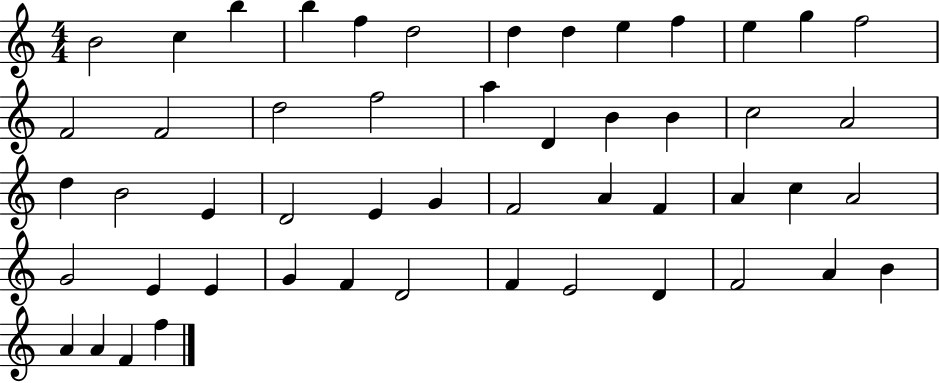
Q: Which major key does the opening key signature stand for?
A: C major